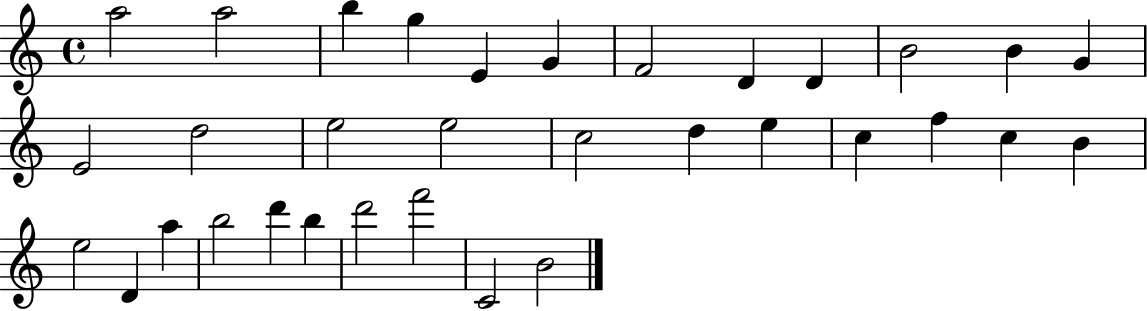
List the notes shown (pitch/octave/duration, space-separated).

A5/h A5/h B5/q G5/q E4/q G4/q F4/h D4/q D4/q B4/h B4/q G4/q E4/h D5/h E5/h E5/h C5/h D5/q E5/q C5/q F5/q C5/q B4/q E5/h D4/q A5/q B5/h D6/q B5/q D6/h F6/h C4/h B4/h